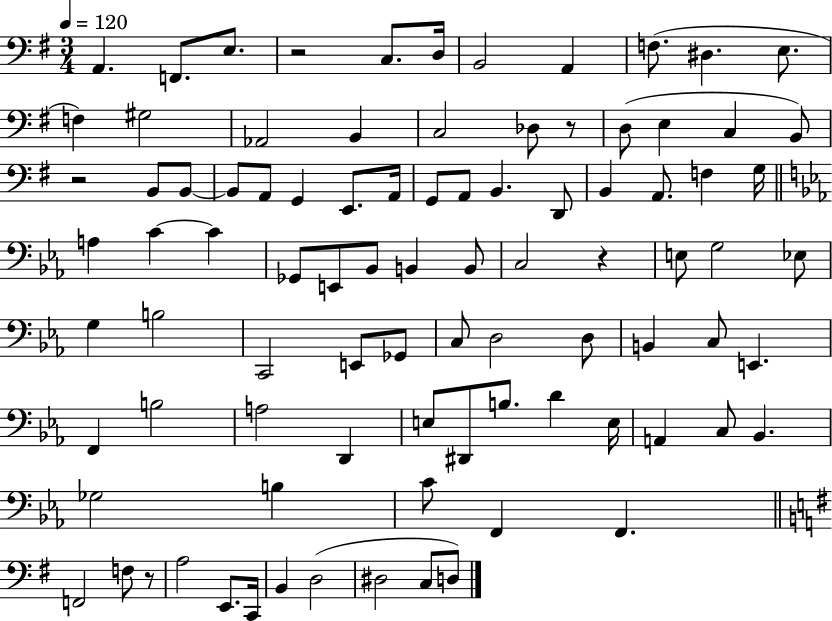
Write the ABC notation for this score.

X:1
T:
M:3/4
L:1/8
Q:1/4=120
K:G clef=bass
A,,3 =F,,3/2 E,3/2 | z4 C,3/2 D,/2 | B,,4 A,,2 | (=F,3/2 ^D,3 E,3/2 |
=F,2) ^G,4 | _A,,4 B,,2 | C,4 _D, z | (D, E,2 C,2 B,,) |
z4 B,, B,,- | B,, A,, G,,2 E,,3/2 A,,/2 | G,, A,, B,,3 D,, | B,,2 A,,3/2 =F,2 G,/2 ||
K:Cm clef=bass
=A,2 C2- C2 | _G,, =E,, B,, =B,,2 =B,, | C,4 z2 | =E, G,4 _E, |
G,2 =B,4 | C,,4 =E,, _G,, | C, D,4 D, | =B,,2 C, =E,,3 |
F,,2 =B,4 | =A,4 D,,2 | =E, ^D,, =B,3/2 =D2 =E,/2 | =A,,2 C, B,,3 |
_G,4 =B,2 | C F,,2 F,,3 ||
K:Em clef=bass
=F,,4 =F, z | A,4 E,,3/2 C,,/2 | B,,2 (D,4 | ^D,4 C, =D,) |]